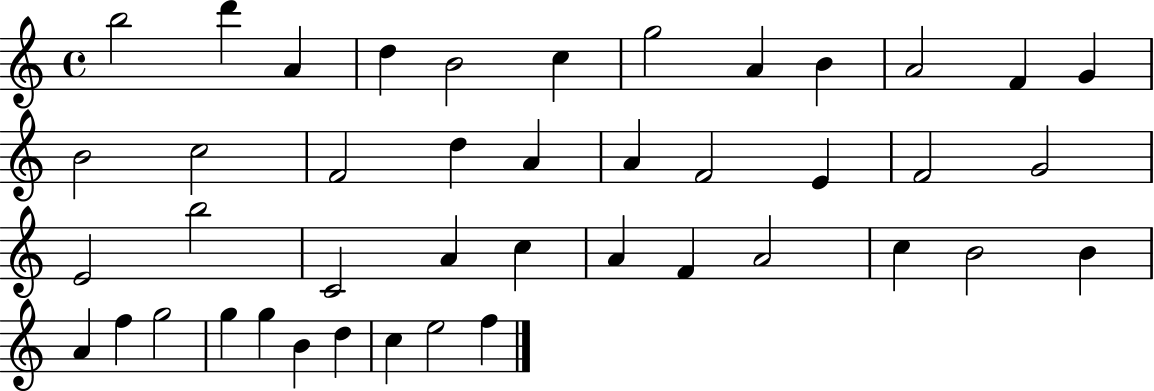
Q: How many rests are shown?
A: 0